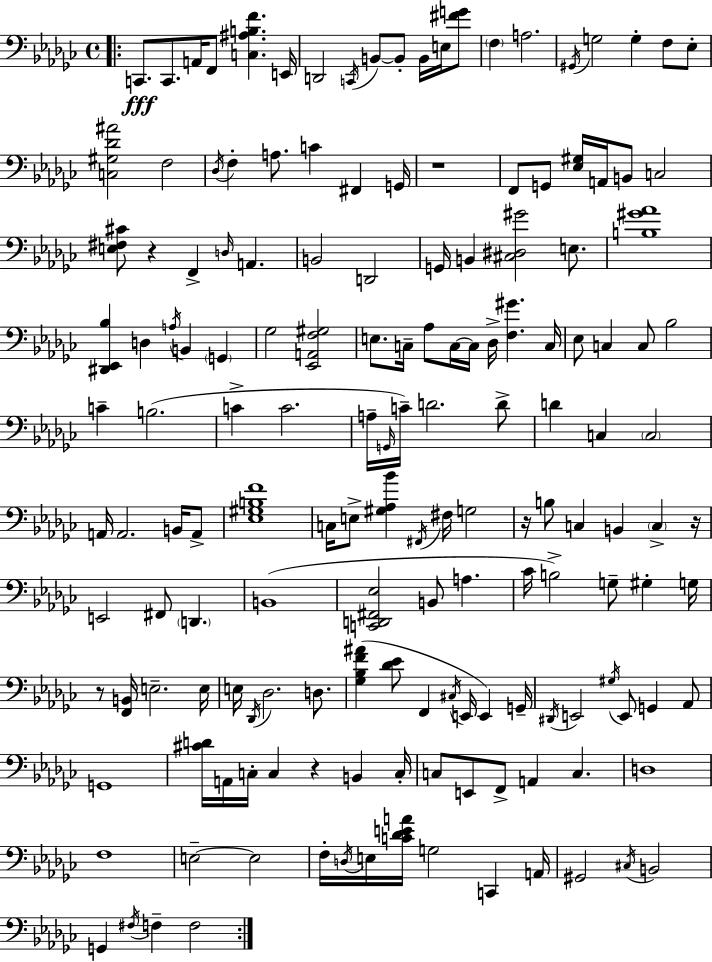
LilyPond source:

{
  \clef bass
  \time 4/4
  \defaultTimeSignature
  \key ees \minor
  \repeat volta 2 { \bar ".|:" c,8.\fff c,8. a,16 f,8 <c ais b f'>4. e,16 | d,2 \acciaccatura { c,16 } b,8~ b,8-. b,16 e16 <fis' g'>8 | \parenthesize f4 a2. | \acciaccatura { gis,16 } g2 g4-. f8 ees8-. | \break <c gis des' ais'>2 f2 | \acciaccatura { des16 } f4-. a8. c'4 fis,4 g,16 | r1 | f,8 g,8 <ees gis>16 a,16 b,8 c2 | \break <e fis cis'>8 r4 f,4-> \grace { d16 } a,4. | b,2 d,2 | g,16 b,4 <cis dis gis'>2 e8. | <b gis' aes'>1 | \break <dis, ees, bes>4 d4 \acciaccatura { a16 } b,4 \parenthesize g,4 | ges2 <ees, a, f gis>2 | e8. c16-- aes8 c16~ c16 des16-> <f gis'>4. c16 | ees8 c4 c8 bes2 | \break c'4-- b2.( | c'4-> c'2. | a16-- \grace { g,16 } c'16--) d'2. d'8-> | d'4 c4 \parenthesize c2 | \break a,16 a,2. b,16 a,8-> | <ees gis b f'>1 | c16 e8-> <gis aes bes'>4 \acciaccatura { fis,16 } fis16 g2 | r16 b8 c4 b,4 \parenthesize c4-> r16 | \break e,2 fis,8 \parenthesize d,4. | b,1( | <c, d, fis, ees>2 b,8 a4. | ces'16 b2->) g8-- gis4-. g16 | \break r8 <f, b,>16 e2.-- e16 | e16 \acciaccatura { des,16 } des2. d8. | <ges bes f' ais'>4( <des' ees'>8 f,4 \acciaccatura { cis16 } e,16 e,4) g,16-- | \acciaccatura { dis,16 } e,2 \acciaccatura { gis16 } e,8 g,4 aes,8 | \break g,1 | <cis' d'>16 a,16 c16-. c4 r4 b,4 c16-. | c8 e,8 f,8-> a,4 c4. | d1 | \break f1 | e2--~ e2 | f16-. \acciaccatura { d16 } e16 <c' des' e' a'>16 g2 c,4 a,16 | gis,2 \acciaccatura { cis16 } b,2 | \break g,4 \acciaccatura { fis16 } f4-- f2 | }
}